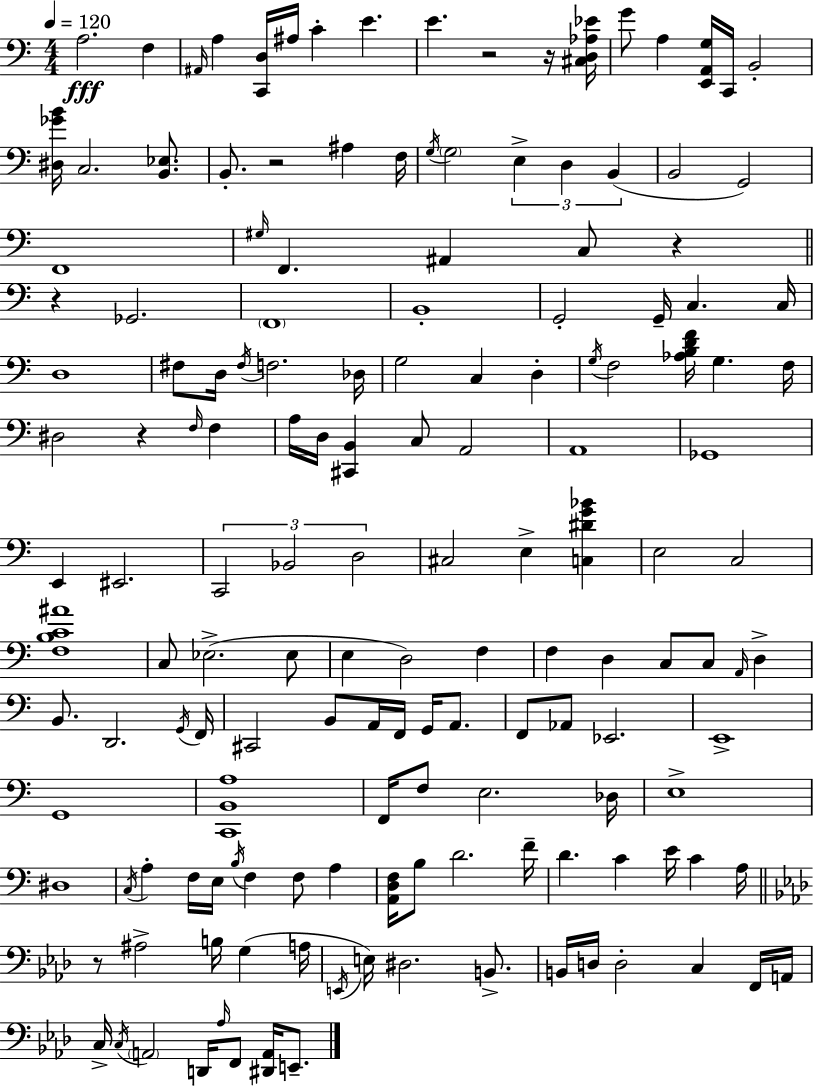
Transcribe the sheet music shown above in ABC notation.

X:1
T:
M:4/4
L:1/8
Q:1/4=120
K:C clef=bass
!fff!A,6 F,2 | {^A,,/2} =A,2 [C,,D,]/2 ^A,/2 .C2 E3 | E3 z4 z/2 [^C,D,_A,_E]/2 | G A,2 [E,,A,,G,]/2 C,,/2 .B,,4 |
[^D,_GB]/2 C,6 [B,,_E,]3/2 | .B,,3/2 z4 ^A,2 F,/2 | {/G,/2} G,4 (3!accent!E,2 D,2 (B,,2 | B,,4 G,,4) |
F,,8 | {^G,/2} F,,3 ^A,,2 C, z2 ||
K:Am clef=bass
z2 _G,,6 | F,,8 | .B,,8 | .G,,4 !tenuto!G,,/2 C,3 C,/2 |
D,8 | ^F, D,/2 {/^F,/2} =F,6 _D,/2 | G,4 C,2 .D,2 | {/G,/2} F,4 [_A,B,DF]/2 G,3 F,/2 |
^D,4 z2 {F,/2} F,2 | A,/2 D,/2 [^C,,B,,]2 =C, A,,4 | A,,8 | _G,,8 |
E,,2 ^E,,6 | (3C,,4 _B,,4 D,4 | ^C,4 !accent!E,2 [=C,^DG_B]2 | E,4 C,4 |
[F,B,C^A]8 | C, (!accent!_E,6 _E, | E,2 D,4) F,2 | F,2 D,2 C, C, {A,,/2} !accent!D,2 |
B,,3/2 D,,6 {/G,,/2} F,,/2 | ^C,,4 B,, A,,/2 F,,/2 G,,/2 A,,3/2 | F,, _A,, _E,,6 | !accent!E,,8 |
G,,8 | [C,,B,,A,]8 | F,,/2 F, E,6 _D,/2 | !accent!E,8 |
^D,8 | {/C,/2} .A,2 F,/2 E,/2 {/B,/2} F,2 F, A,2 | [A,,D,F,]/2 B, D6 !tenuto!F/2 | D3 C2 E/2 C2 A,/2 ||
K:Fm clef=bass
z !accent!^A,4 =B,/2 (G,2 =A,/2 | {/=E,,/2} =E,/2) ^D,6 !accent!=B,,3/2 | =B,,/2 =D,/2 .=D,4 C,2 F,,/2 =A,,/2 | !accent!C,/2 {/C,/2} =A,,4 =D,,/2 {_A,/2} F,, [^D,,=A,,]/2 !tenuto!=E,,3/2 |]